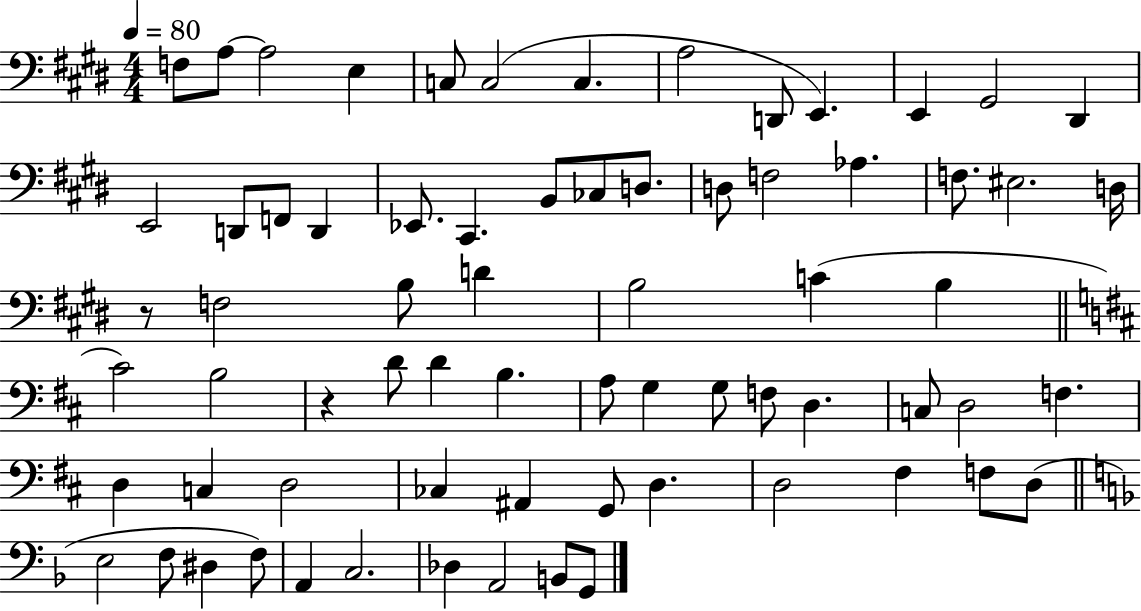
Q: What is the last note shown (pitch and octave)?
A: G2